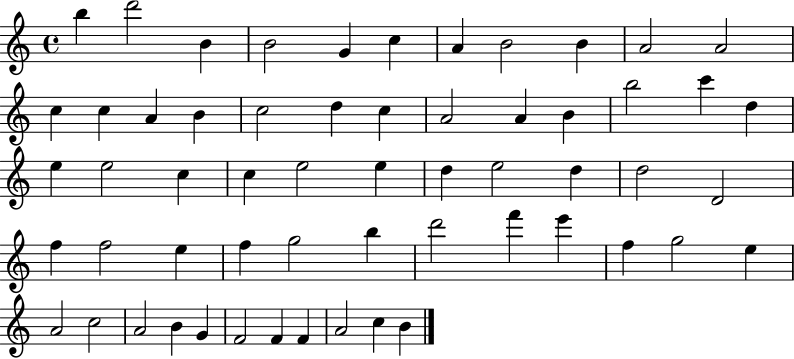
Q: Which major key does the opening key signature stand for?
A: C major